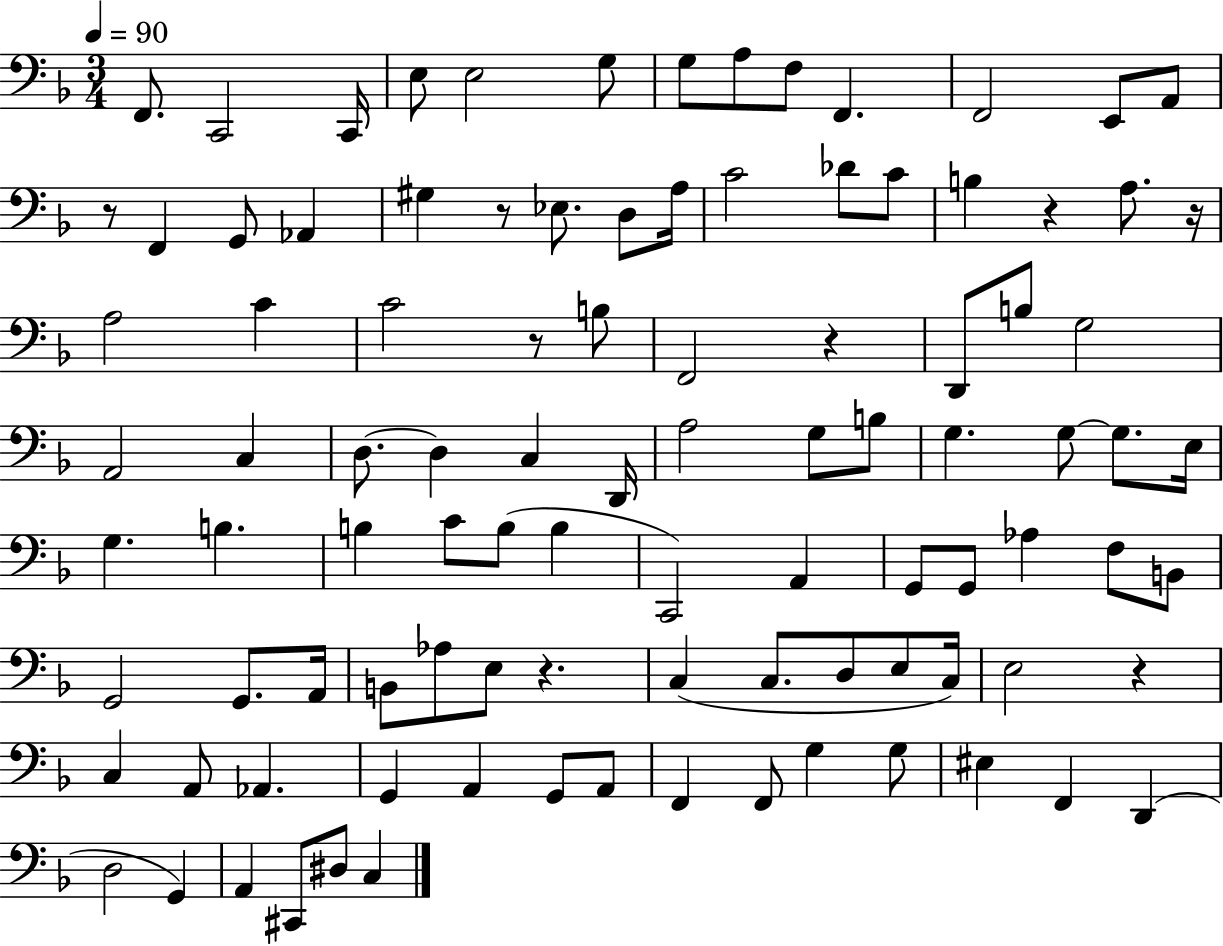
{
  \clef bass
  \numericTimeSignature
  \time 3/4
  \key f \major
  \tempo 4 = 90
  f,8. c,2 c,16 | e8 e2 g8 | g8 a8 f8 f,4. | f,2 e,8 a,8 | \break r8 f,4 g,8 aes,4 | gis4 r8 ees8. d8 a16 | c'2 des'8 c'8 | b4 r4 a8. r16 | \break a2 c'4 | c'2 r8 b8 | f,2 r4 | d,8 b8 g2 | \break a,2 c4 | d8.~ d4 c4 d,16 | a2 g8 b8 | g4. g8~ g8. e16 | \break g4. b4. | b4 c'8 b8( b4 | c,2) a,4 | g,8 g,8 aes4 f8 b,8 | \break g,2 g,8. a,16 | b,8 aes8 e8 r4. | c4( c8. d8 e8 c16) | e2 r4 | \break c4 a,8 aes,4. | g,4 a,4 g,8 a,8 | f,4 f,8 g4 g8 | eis4 f,4 d,4( | \break d2 g,4) | a,4 cis,8 dis8 c4 | \bar "|."
}